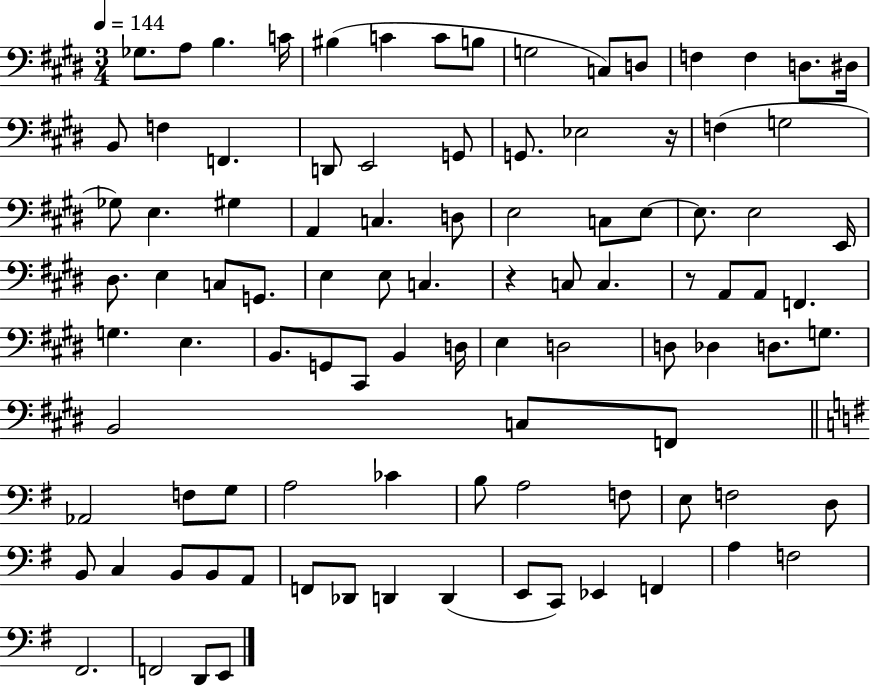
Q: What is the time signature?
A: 3/4